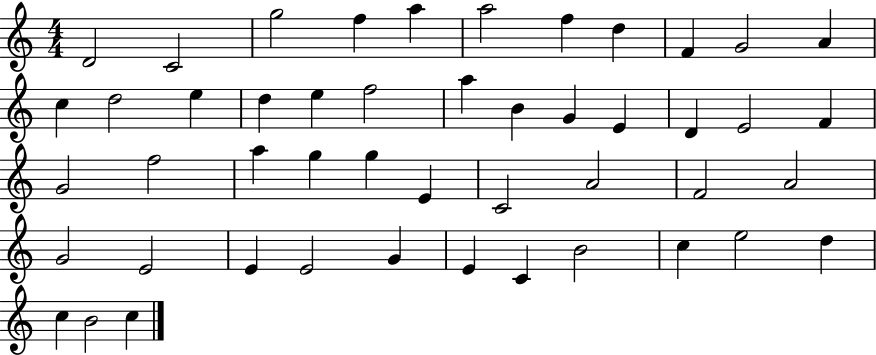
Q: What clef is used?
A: treble